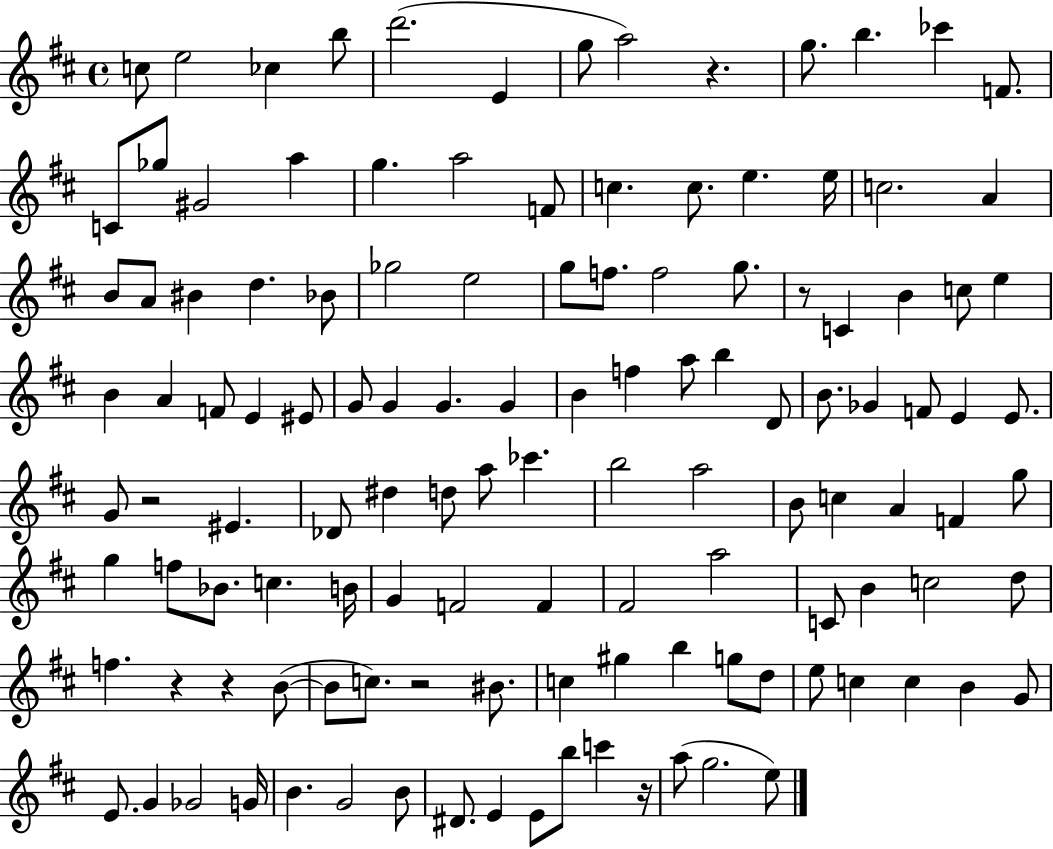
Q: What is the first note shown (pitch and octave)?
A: C5